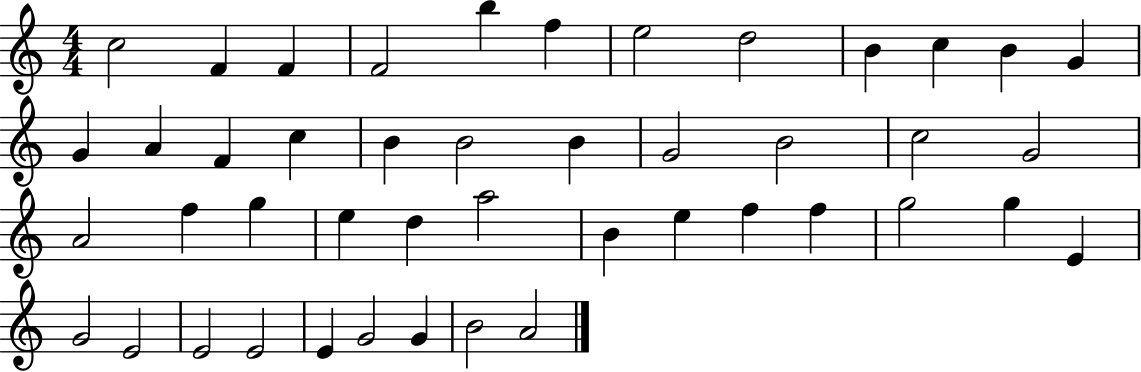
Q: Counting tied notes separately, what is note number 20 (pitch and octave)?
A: G4